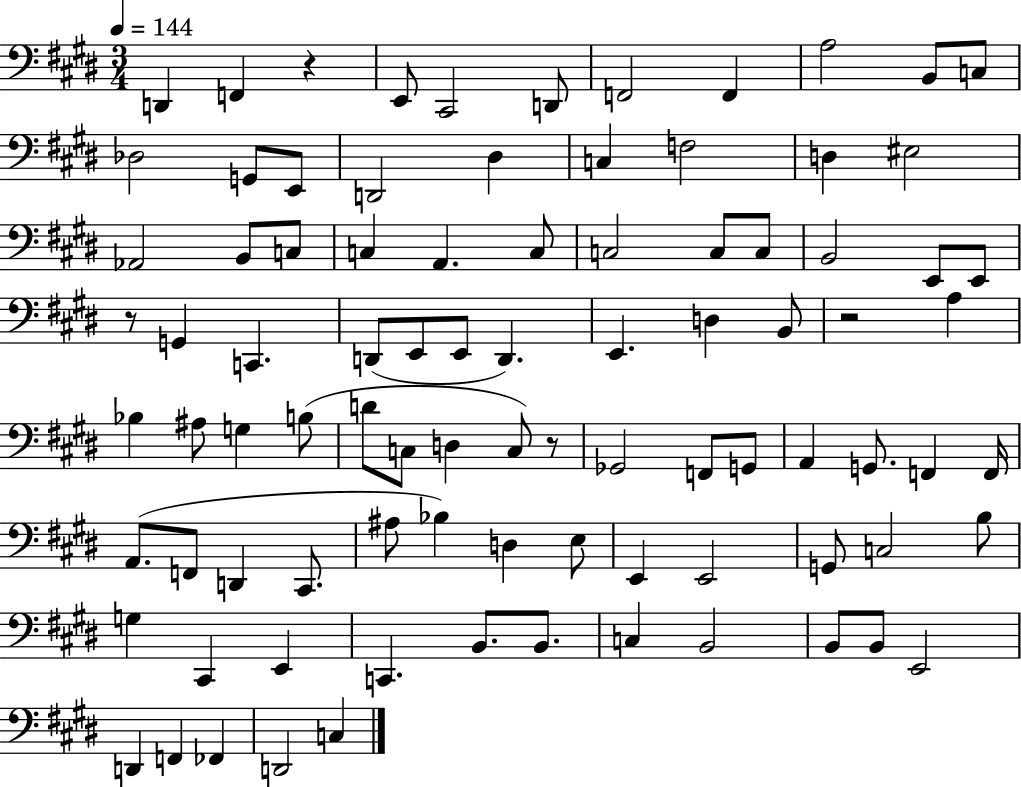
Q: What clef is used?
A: bass